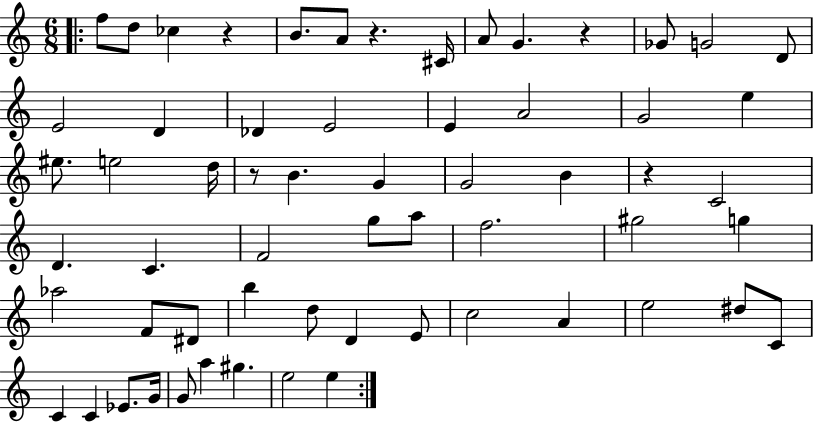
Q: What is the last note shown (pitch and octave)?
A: E5